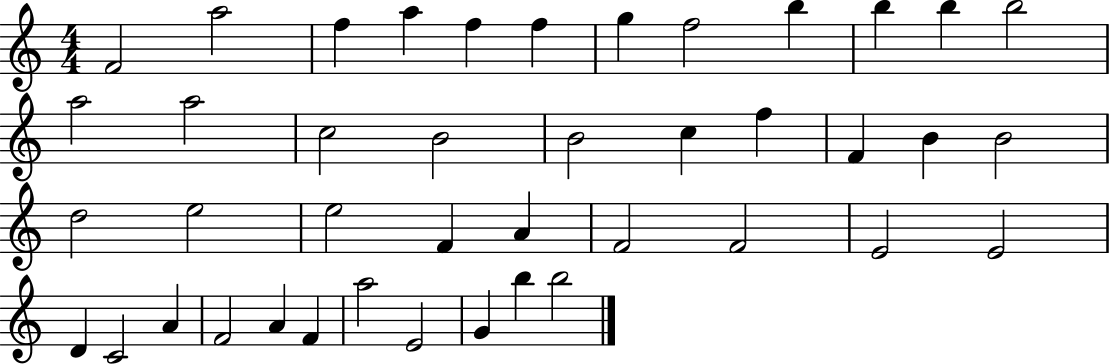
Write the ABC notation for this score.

X:1
T:
M:4/4
L:1/8
K:C
F4 a4 | f2 a2 f2 f2 | g2 f4 b2 | b2 b2 b4 |
a4 a4 | c4 B4 | B4 c2 f2 | F2 B2 B4 |
d4 e4 | e4 F2 A2 | F4 F4 | E4 E4 |
D2 C4 A2 | F4 A2 F2 | a4 E4 | G2 b2 b4 |]